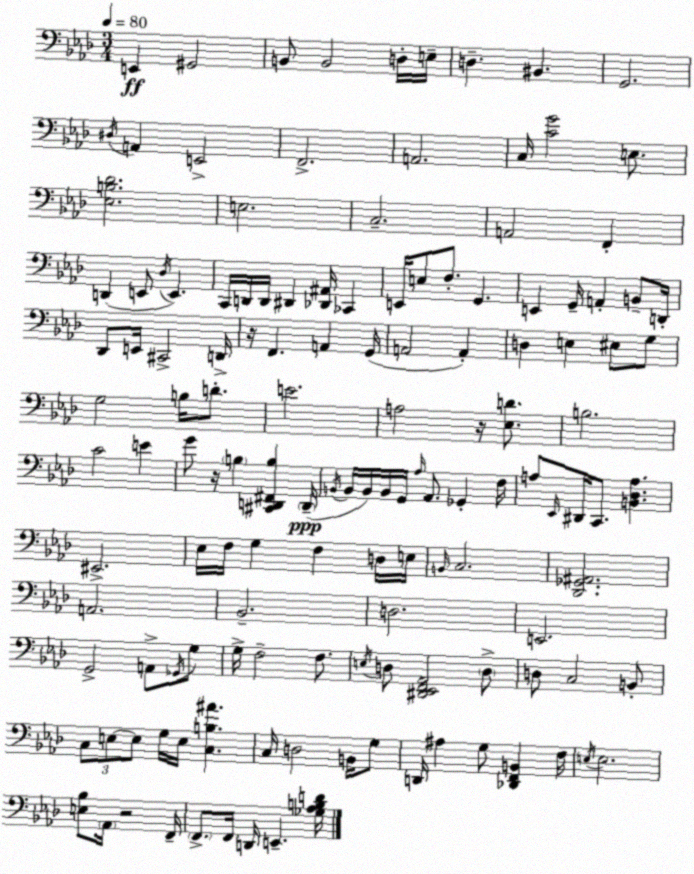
X:1
T:
M:3/4
L:1/8
Q:1/4=80
K:Fm clef=bass
!ff!=E,,2 ^G,,4 | =B,, =B,,4 .=D,/2 !tenuto!=E,/2 | !tenuto!=D,3 ^B,,3 | G,,6 |
{/^D,/2} =A,,2 !accent!=E,,4 | !accent!F,,6 | =A,,6 | C,/2 [CG]4 =E,3/2 |
[E,=B,D]6 | =E,6 | !tenuto!C,6 | =A,,4 .F,,2 |
(=D,,2 =E,, {/_D,/2} =E,,3) | C,,/2 =D,,/2 =D,,/2 ^D,,2 [_D,,^A,,]/2 _C,,2 | =E,,/2 =E, .F,3/2 G,,3 | =E,,2 !tenuto!G,,/2 .=A,,2 !tenuto!=B,, .=D,,/2 |
D,, =E,,/2 !accent!^C,,4 !accent!=D,,/2 | z/2 F,,3 =A,,2 (G,,/2 | =A,,4 .=A,,2) | =D,2 =E,2 ^E, G, |
G,4 =B,/2 .=D3/2 | =E6 | =A,4 z/2 [E,=D]3/2 | =B,6 |
C4 =E2 | G z/2 =B,2 [^C,,=D,,^F,,=B,]2 (!ppp!!tenuto!=D,,/2 | {/=B,,/2} =B,,/2 =B,,/2) =B,,/2 G,,/2 {A,/2} A,,3/2 ._G,,2 F,/2 | =A, {E,,/2} ^D,,/2 C,,3/2 [=B,,_D,=A,]3 |
!accent!^E,,6 | E,/2 F,/2 G,2 F,2 =D,/2 =E,/2 | {=B,,/2} C,6 | [D,,_G,,^A,,]6 |
=A,,6 | !tenuto!B,,6 | =D,6 | =E,,6 |
!accent!G,,4 !accent!=A,, {/_G,,/2} =G, | !accent!G,/2 !tenuto!F,4 F,3/2 | {/=E,/2} =D, [^D,,_E,,F,,A,,]4 !accent!=D, | =D, C,4 .=B,, |
(3C, =E,- =E, G,/2 =E,/2 [C,=B,^A]3 | C,/2 =D,4 =B,,/2 G, | =D,,/2 ^A,2 G, [_D,,F,,=B,,]2 F,/2 | {/=E,/2} =E,6 |
[=E,B,] A,,/2 z4 !tenuto!F,,/2 | !accent!F,,3/2 F,,/2 =D,,/2 !tenuto!=E,,3 [_G,A,=B,=D]/2 |]